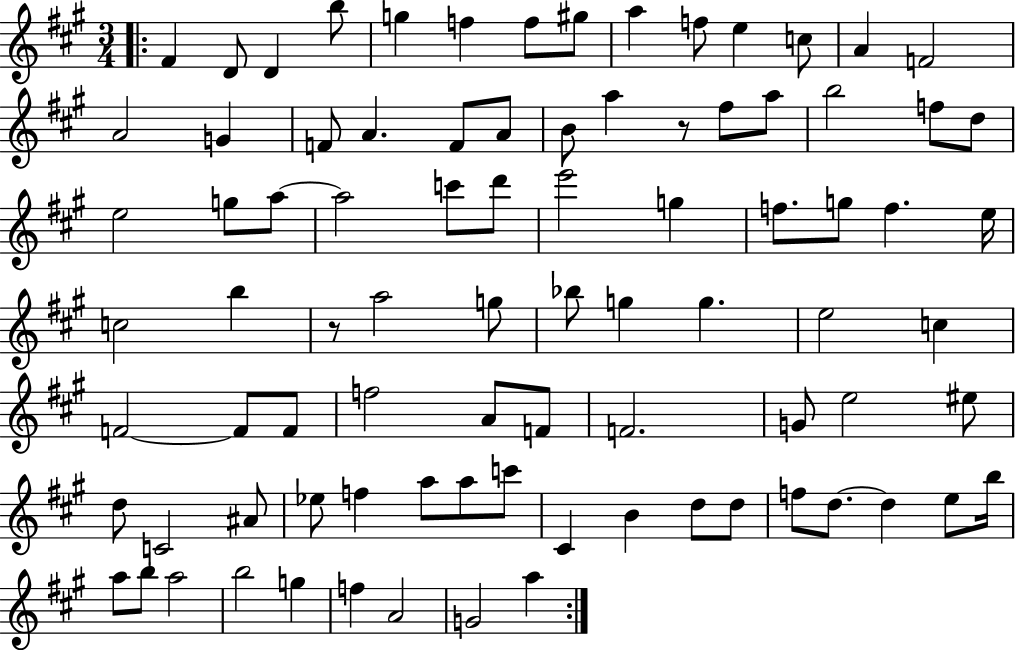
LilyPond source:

{
  \clef treble
  \numericTimeSignature
  \time 3/4
  \key a \major
  \repeat volta 2 { \bar ".|:" fis'4 d'8 d'4 b''8 | g''4 f''4 f''8 gis''8 | a''4 f''8 e''4 c''8 | a'4 f'2 | \break a'2 g'4 | f'8 a'4. f'8 a'8 | b'8 a''4 r8 fis''8 a''8 | b''2 f''8 d''8 | \break e''2 g''8 a''8~ | a''2 c'''8 d'''8 | e'''2 g''4 | f''8. g''8 f''4. e''16 | \break c''2 b''4 | r8 a''2 g''8 | bes''8 g''4 g''4. | e''2 c''4 | \break f'2~ f'8 f'8 | f''2 a'8 f'8 | f'2. | g'8 e''2 eis''8 | \break d''8 c'2 ais'8 | ees''8 f''4 a''8 a''8 c'''8 | cis'4 b'4 d''8 d''8 | f''8 d''8.~ d''4 e''8 b''16 | \break a''8 b''8 a''2 | b''2 g''4 | f''4 a'2 | g'2 a''4 | \break }
}